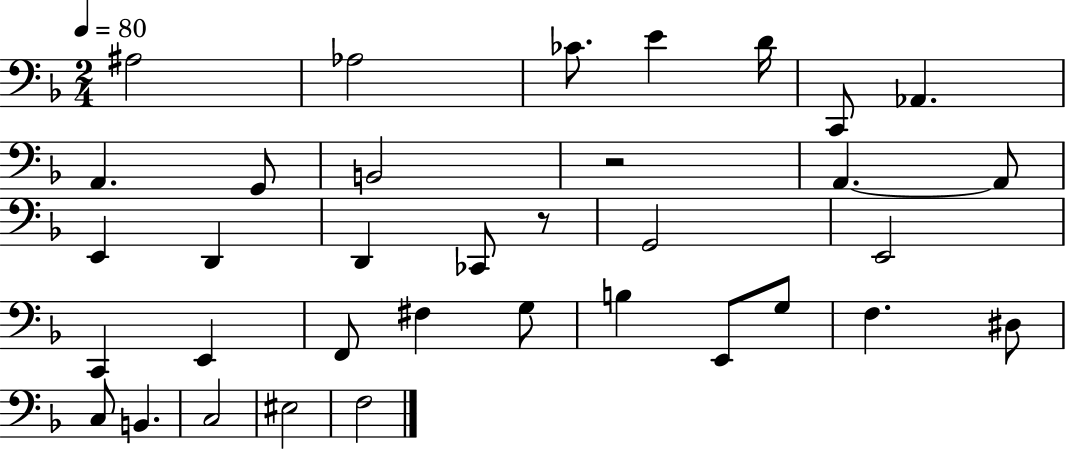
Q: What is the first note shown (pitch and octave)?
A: A#3